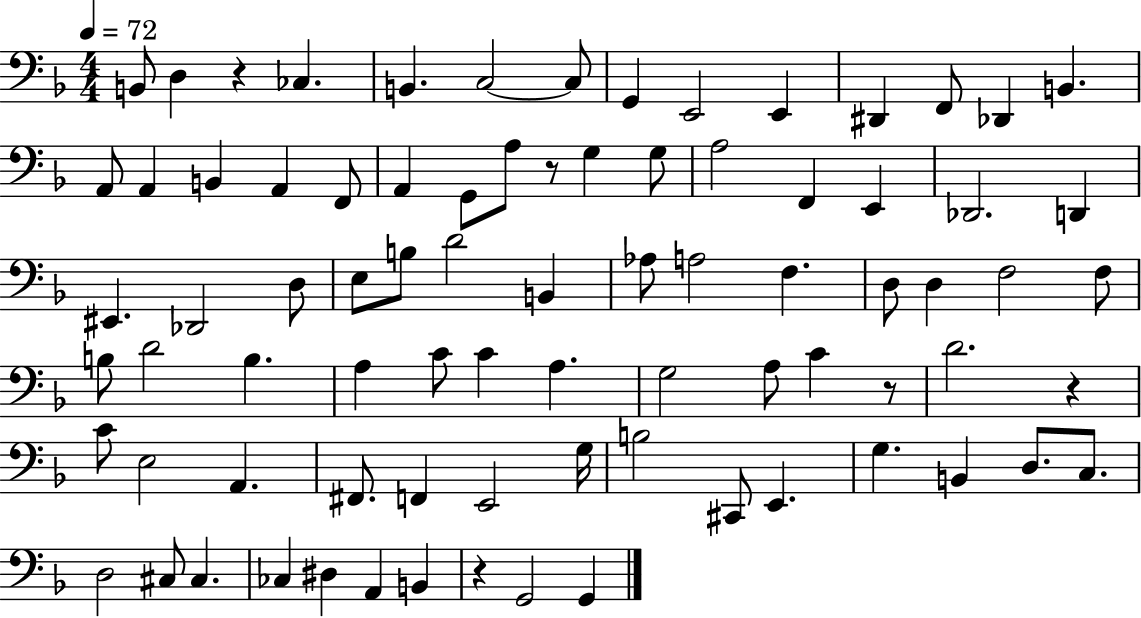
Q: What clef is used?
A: bass